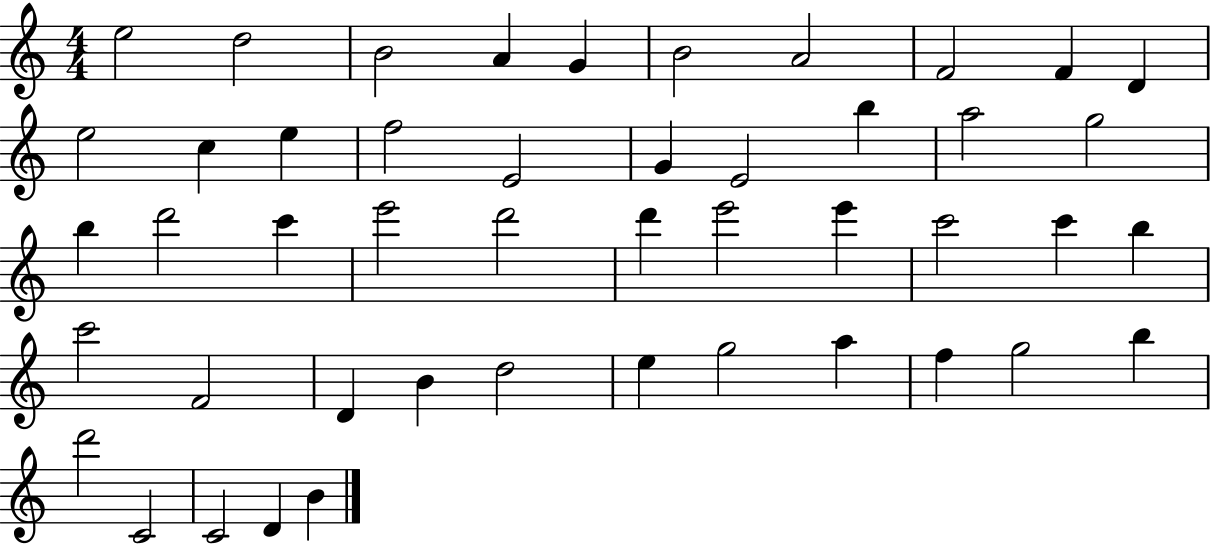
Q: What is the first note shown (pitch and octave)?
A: E5